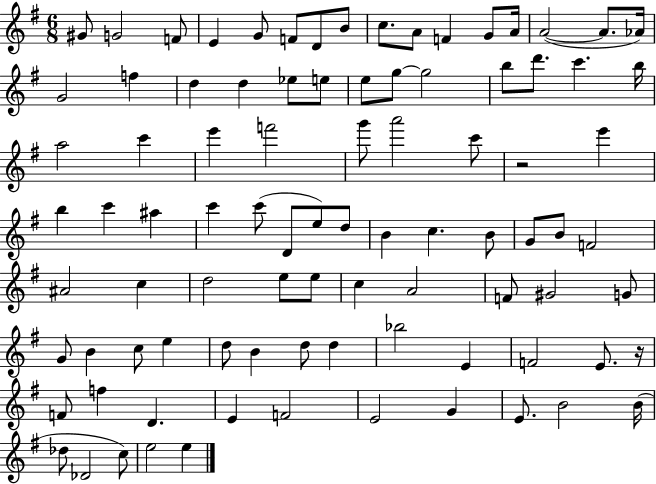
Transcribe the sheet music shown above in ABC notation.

X:1
T:
M:6/8
L:1/8
K:G
^G =G4 =F | E2 G =F D B | c3/2 A =F2 G A/2 | (A4- A3/2 _A/2) |
G4 =f2 | d2 d2 _e =e | e g- g4 | b d'3/2 c'3 b/2 |
a4 c'2 | e'2 =f'4 | g' a'4 c' | z4 e'2 |
b2 c'2 ^a2 | c'2 (c' D e) d | B2 c3 B | G B =F4 |
^A4 c2 | d4 e e | c2 A4 | =F ^G4 =G |
G B2 c e2 | d B2 d d2 | _b4 E2 | =F4 E3/2 z/2 |
=F =f2 D3 | E2 =F4 | E4 G2 | E3/2 B4 (B/2 |
_d _D4 c) | e4 e2 |]